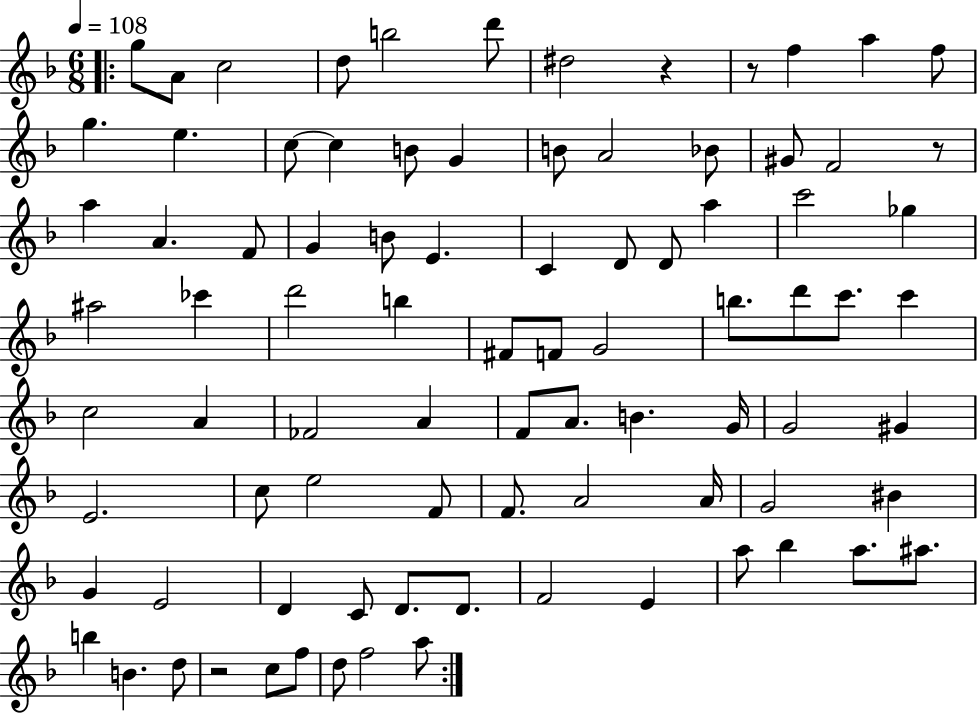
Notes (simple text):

G5/e A4/e C5/h D5/e B5/h D6/e D#5/h R/q R/e F5/q A5/q F5/e G5/q. E5/q. C5/e C5/q B4/e G4/q B4/e A4/h Bb4/e G#4/e F4/h R/e A5/q A4/q. F4/e G4/q B4/e E4/q. C4/q D4/e D4/e A5/q C6/h Gb5/q A#5/h Cb6/q D6/h B5/q F#4/e F4/e G4/h B5/e. D6/e C6/e. C6/q C5/h A4/q Fb4/h A4/q F4/e A4/e. B4/q. G4/s G4/h G#4/q E4/h. C5/e E5/h F4/e F4/e. A4/h A4/s G4/h B#4/q G4/q E4/h D4/q C4/e D4/e. D4/e. F4/h E4/q A5/e Bb5/q A5/e. A#5/e. B5/q B4/q. D5/e R/h C5/e F5/e D5/e F5/h A5/e